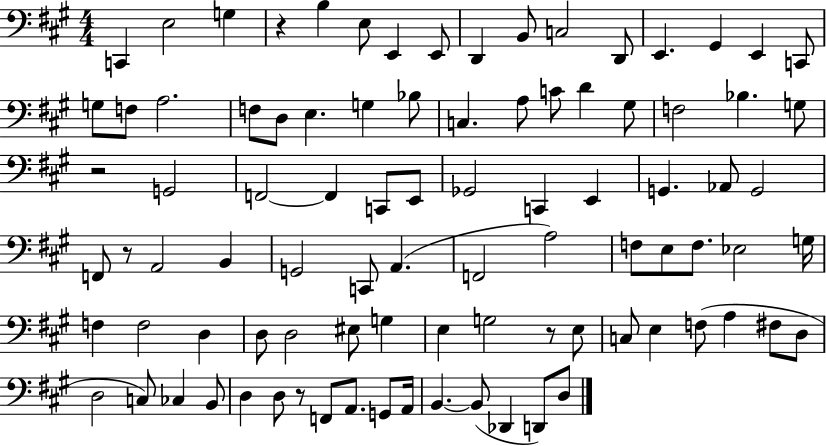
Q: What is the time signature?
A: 4/4